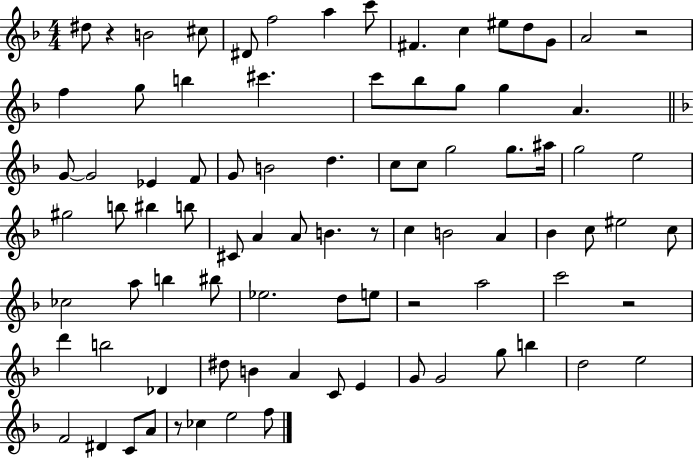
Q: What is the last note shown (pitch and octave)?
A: F5